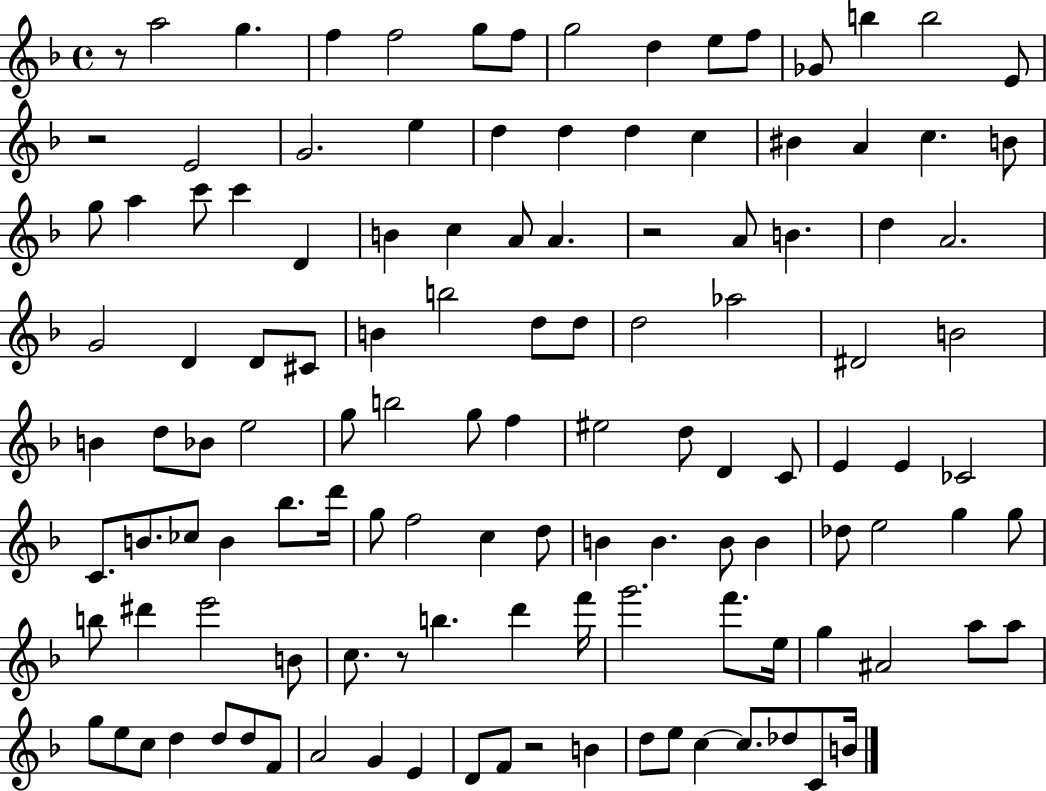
R/e A5/h G5/q. F5/q F5/h G5/e F5/e G5/h D5/q E5/e F5/e Gb4/e B5/q B5/h E4/e R/h E4/h G4/h. E5/q D5/q D5/q D5/q C5/q B#4/q A4/q C5/q. B4/e G5/e A5/q C6/e C6/q D4/q B4/q C5/q A4/e A4/q. R/h A4/e B4/q. D5/q A4/h. G4/h D4/q D4/e C#4/e B4/q B5/h D5/e D5/e D5/h Ab5/h D#4/h B4/h B4/q D5/e Bb4/e E5/h G5/e B5/h G5/e F5/q E#5/h D5/e D4/q C4/e E4/q E4/q Cb4/h C4/e. B4/e. Cb5/e B4/q Bb5/e. D6/s G5/e F5/h C5/q D5/e B4/q B4/q. B4/e B4/q Db5/e E5/h G5/q G5/e B5/e D#6/q E6/h B4/e C5/e. R/e B5/q. D6/q F6/s G6/h. F6/e. E5/s G5/q A#4/h A5/e A5/e G5/e E5/e C5/e D5/q D5/e D5/e F4/e A4/h G4/q E4/q D4/e F4/e R/h B4/q D5/e E5/e C5/q C5/e. Db5/e C4/e B4/s